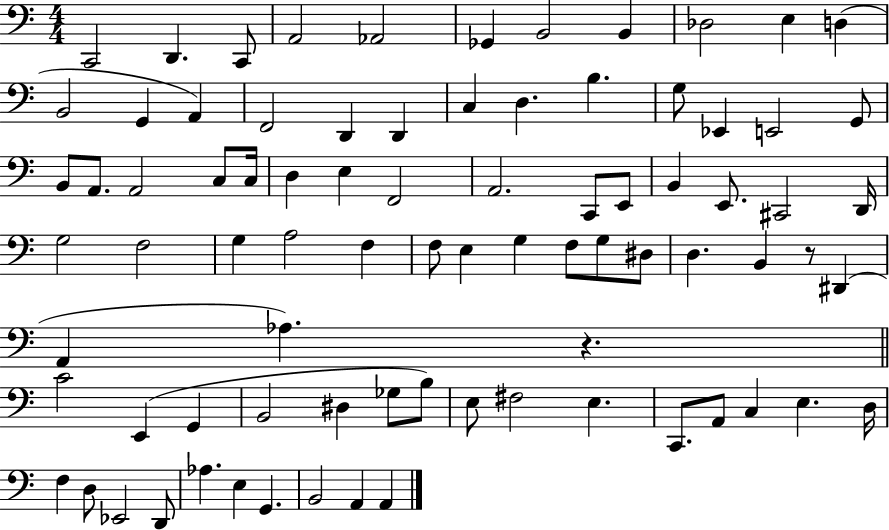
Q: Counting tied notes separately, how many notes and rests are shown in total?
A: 82